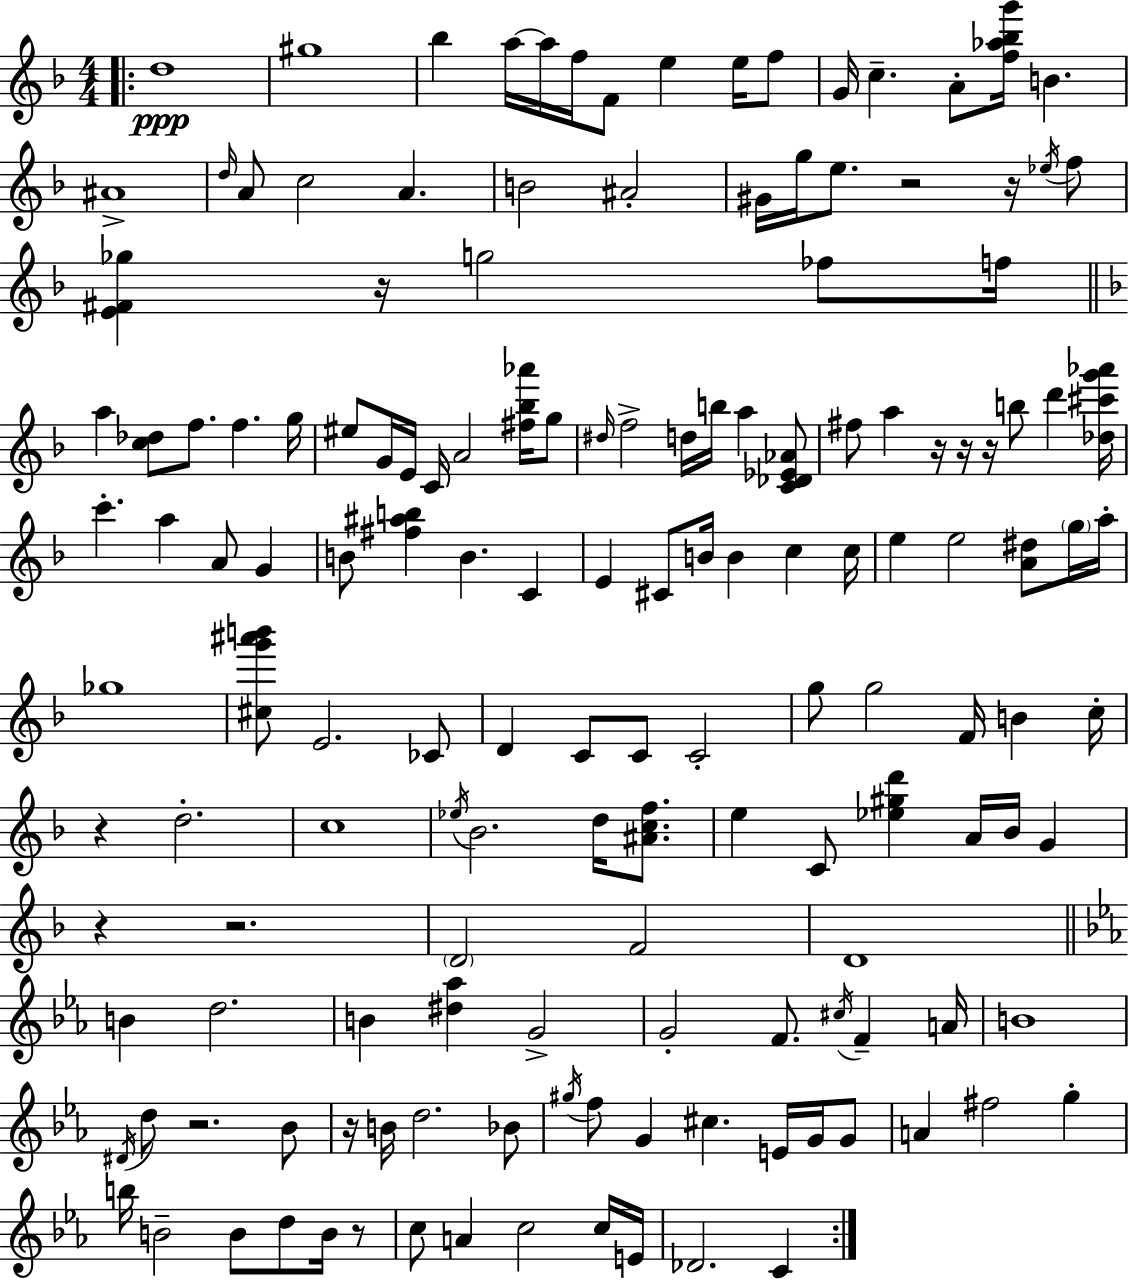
{
  \clef treble
  \numericTimeSignature
  \time 4/4
  \key d \minor
  \repeat volta 2 { \bar ".|:" d''1\ppp | gis''1 | bes''4 a''16~ a''16 f''16 f'8 e''4 e''16 f''8 | g'16 c''4.-- a'8-. <f'' aes'' bes'' g'''>16 b'4. | \break ais'1-> | \grace { d''16 } a'8 c''2 a'4. | b'2 ais'2-. | gis'16 g''16 e''8. r2 r16 \acciaccatura { ees''16 } f''8 | \break <e' fis' ges''>4 r16 g''2 fes''8 f''16 | \bar "||" \break \key f \major a''4 <c'' des''>8 f''8. f''4. g''16 | eis''8 g'16 e'16 c'16 a'2 <fis'' bes'' aes'''>16 g''8 | \grace { dis''16 } f''2-> d''16 b''16 a''4 <c' des' ees' aes'>8 | fis''8 a''4 r16 r16 r16 b''8 d'''4 <des'' cis''' g''' aes'''>16 | \break c'''4.-. a''4 a'8 g'4 | b'8 <fis'' ais'' b''>4 b'4. c'4 | e'4 cis'8 b'16 b'4 c''4 c''16 | e''4 e''2 <a' dis''>8 \parenthesize g''16 a''16-. | \break ges''1 | <cis'' g''' ais''' b'''>8 e'2. ces'8 | d'4 c'8 c'8 c'2-. | g''8 g''2 f'16 b'4 c''16-. | \break r4 d''2.-. | c''1 | \acciaccatura { ees''16 } bes'2. d''16 <ais' c'' f''>8. | e''4 c'8 <ees'' gis'' d'''>4 a'16 bes'16 g'4 | \break r4 r2. | \parenthesize d'2 f'2 | d'1 | \bar "||" \break \key ees \major b'4 d''2. | b'4 <dis'' aes''>4 g'2-> | g'2-. f'8. \acciaccatura { cis''16 } f'4-- a'16 | b'1 | \break \acciaccatura { dis'16 } d''8 r2. bes'8 | r16 b'16 d''2. bes'8 | \acciaccatura { gis''16 } f''8 g'4 cis''4. e'16 g'16 g'8 | a'4 fis''2 g''4-. | \break b''16 b'2-- b'8 d''8 b'16 r8 | c''8 a'4 c''2 c''16 e'16 | des'2. c'4 | }
}